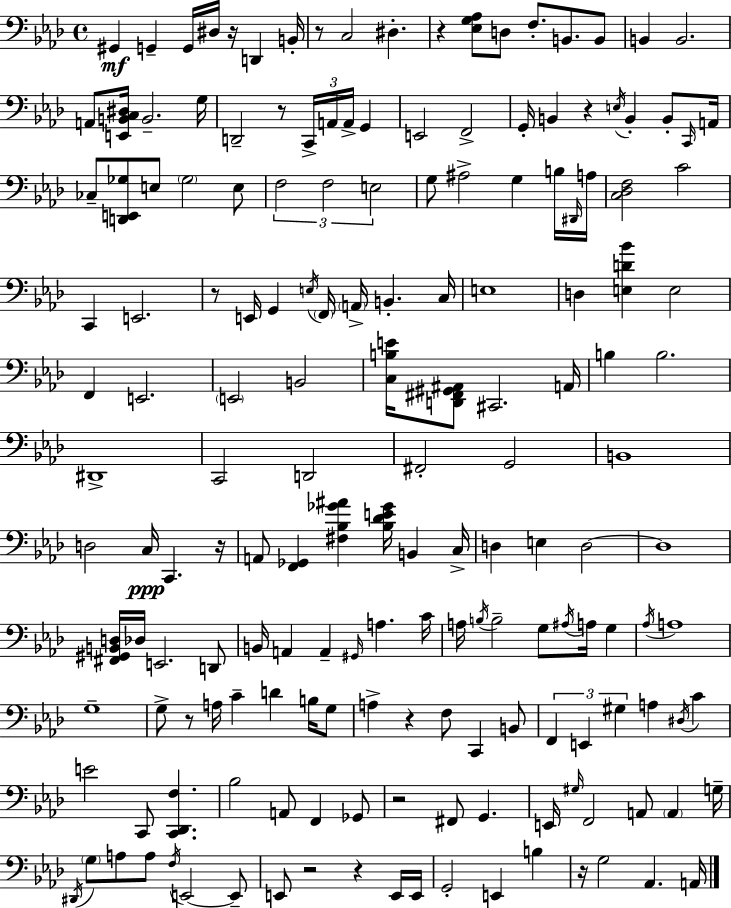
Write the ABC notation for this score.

X:1
T:
M:C
L:1/8
K:Fm clef=bass
!mf!^G,,2 !tenuto!=G,,2 =G,,/2 ^D,/2 z/2 =D,,2 .=B,,/2 | z C,4 .^D,3 | z2 [E,G,A,] =D, .F,3/2 =B,,3/2 =B,, | =B,,2 =B,,6 |
=A,, [=E,,=B,,C,^D,]/2 !tenuto!=B,,6 G,/2 | !tenuto!=D,,4 z (3!accent!C,,/2 =A,,/2 !accent!=A,,/2 G,,2 | =E,,4 !accent!F,,4 | .G,,/2 =B,,2 z2 {/=E,/2} .=B,,2 .=B,, {C,,/2} =A,,/2 |
!tenuto!_C, [=D,,=E,,_G,] =E, _G,4 =E, | (3F,4 F,4 =E,4 | G, !accent!^A,4 G,2 =B,/2 {^D,,/2} =A,/2 | [C,D,F,]4 C4 |
C,,2 =E,,6 | z =E,,/2 G,,2 {/=E,/2} F,,/2 !accent!=A,,/2 .=B,,3 C,/2 | =E,8 | =D,2 [=E,=DB]2 =E,4 |
F,,2 =E,,6 | =E,,4 =B,,4 | [C,=B,=E]/2 [=D,,^F,,^G,,^A,,] ^C,,6 =A,,/2 | =B,2 =B,6 |
!accent!^D,,8 | C,,4 =D,,4 | .^F,,4 G,,4 | =B,,8 |
=D,4 !ppp!C,/2 C,,3 z/2 | =A,, [F,,_G,,]2 [^F,B,_G^A]2 [B,D=E_G]/2 =B,,2 !accent!C,/2 | =D,2 =E,2 =D,4- | =D,8 |
[^F,,^G,,=B,,=D,]/2 _D,/2 =E,,6 =D,, | =B,,/2 =A,,2 !tenuto!=A,,2 {^G,,/2} =A,3 C/2 | =A,/2 {/=B,/2} !tenuto!=B,4 G, {/^A,/2} =A,/2 G,2 | {/A,/2} =A,8 |
!tenuto!G,8 | !accent!G, z =A,/2 !tenuto!C2 =D2 =B,/2 G, | !accent!=A,2 z2 F, C,,2 =B,, | (3F,,2 =E,,2 ^G,2 =A,2 {/^D,/2} C2 |
=E4 C,, [C,,D,,F,]3 | B,4 =A,, F,,2 _G,, | z4 ^F,, G,,3 | =E,,/2 {^G,/2} F,,4 =A,, =A,,2 !tenuto!=G,/2 |
{/^D,,/2} G, =A, =A, {/F,/2} =E,,4- !tenuto!=E,, | =E,, z4 z2 =E,,/2 =E,,/2 | .G,,4 =E,,2 =B,2 | z/2 G,4 A,,3 =A,,/2 |]